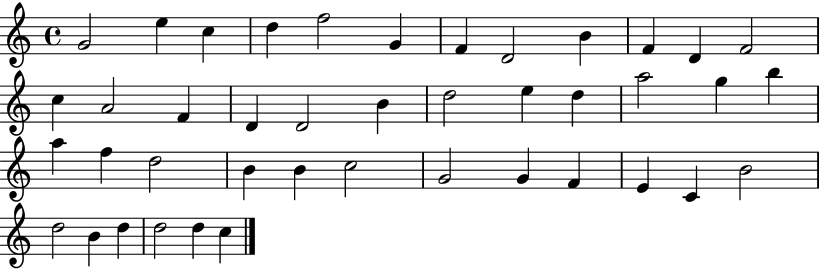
G4/h E5/q C5/q D5/q F5/h G4/q F4/q D4/h B4/q F4/q D4/q F4/h C5/q A4/h F4/q D4/q D4/h B4/q D5/h E5/q D5/q A5/h G5/q B5/q A5/q F5/q D5/h B4/q B4/q C5/h G4/h G4/q F4/q E4/q C4/q B4/h D5/h B4/q D5/q D5/h D5/q C5/q